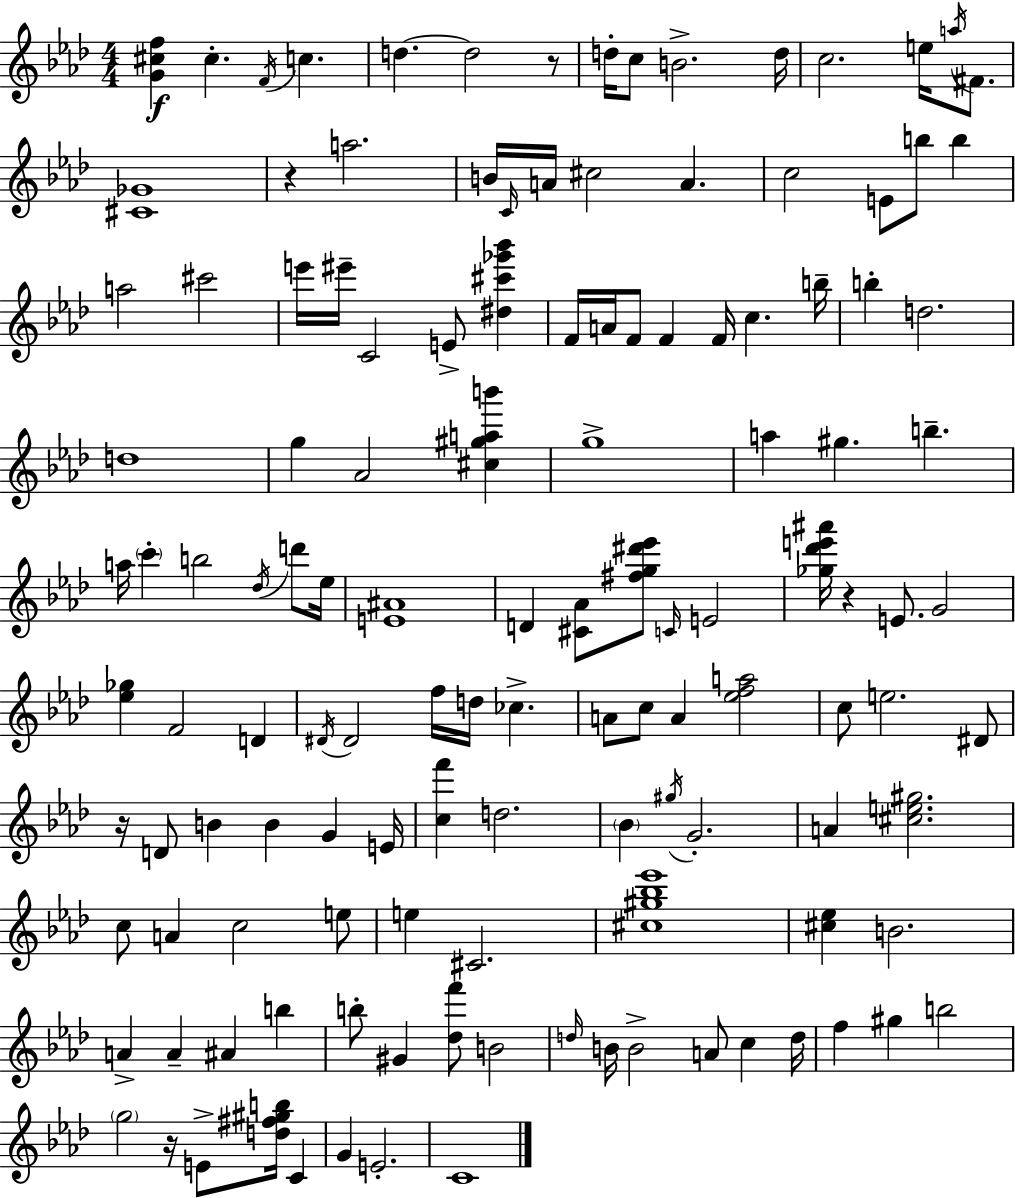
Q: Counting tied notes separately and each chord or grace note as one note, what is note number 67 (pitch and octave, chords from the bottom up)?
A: D4